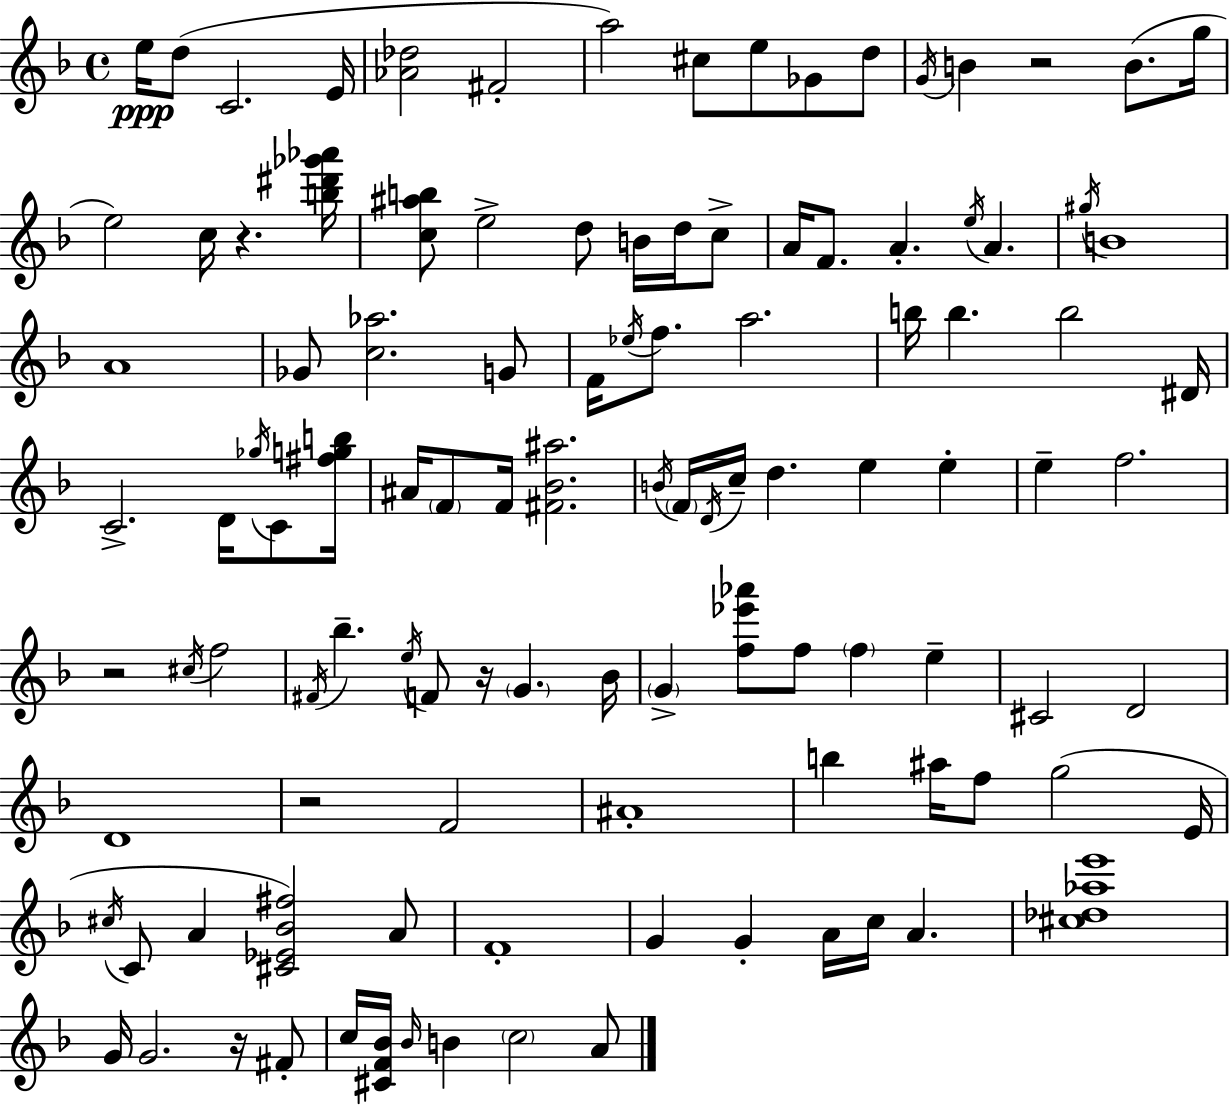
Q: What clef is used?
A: treble